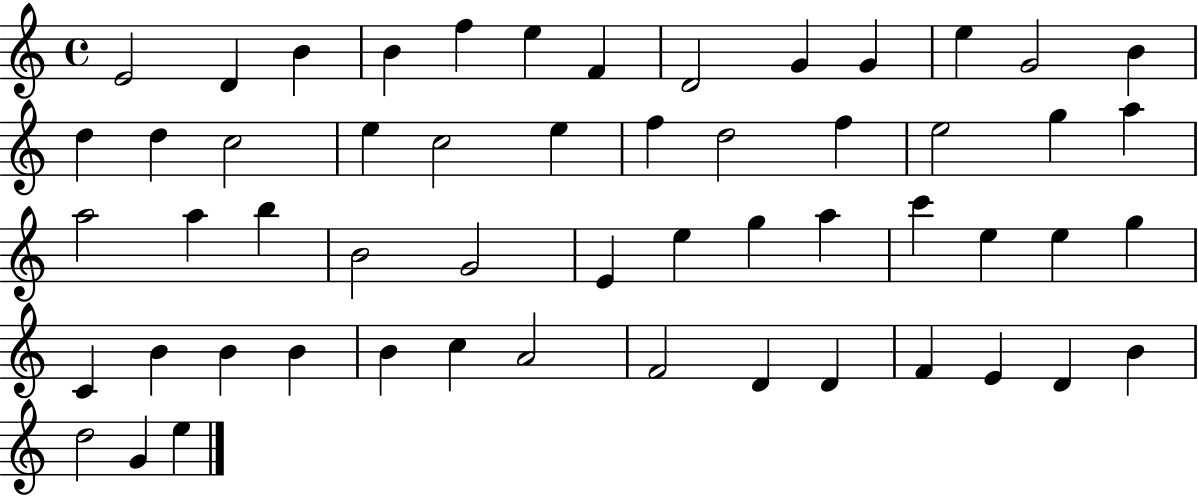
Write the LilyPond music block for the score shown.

{
  \clef treble
  \time 4/4
  \defaultTimeSignature
  \key c \major
  e'2 d'4 b'4 | b'4 f''4 e''4 f'4 | d'2 g'4 g'4 | e''4 g'2 b'4 | \break d''4 d''4 c''2 | e''4 c''2 e''4 | f''4 d''2 f''4 | e''2 g''4 a''4 | \break a''2 a''4 b''4 | b'2 g'2 | e'4 e''4 g''4 a''4 | c'''4 e''4 e''4 g''4 | \break c'4 b'4 b'4 b'4 | b'4 c''4 a'2 | f'2 d'4 d'4 | f'4 e'4 d'4 b'4 | \break d''2 g'4 e''4 | \bar "|."
}